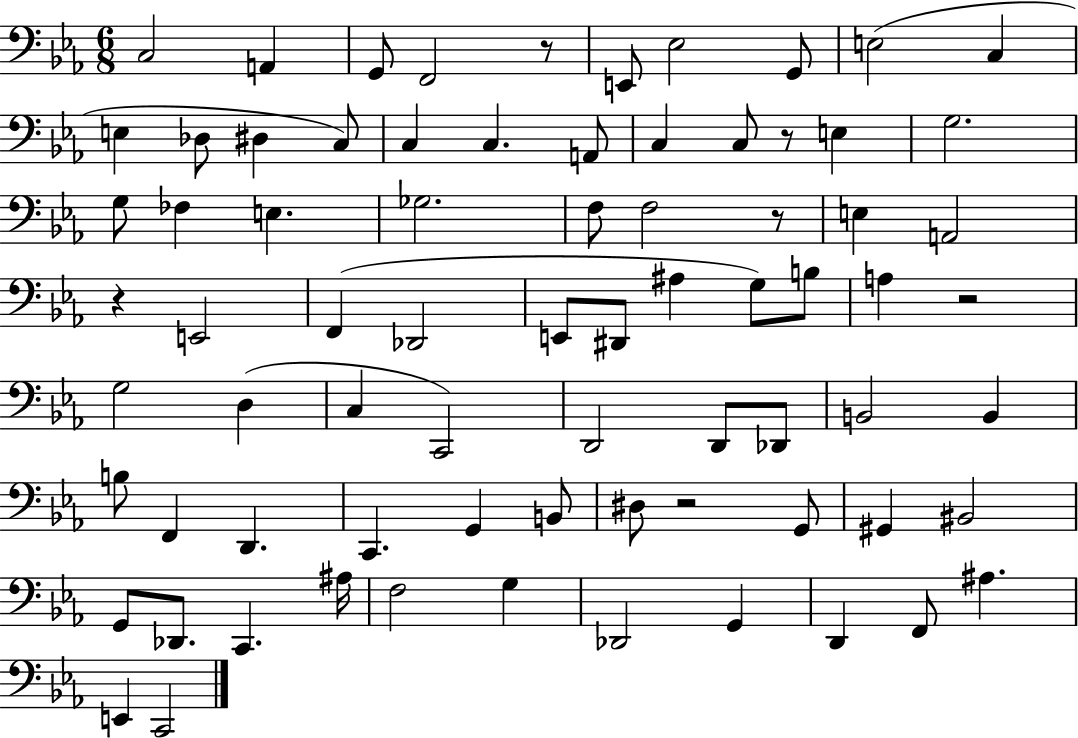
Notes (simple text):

C3/h A2/q G2/e F2/h R/e E2/e Eb3/h G2/e E3/h C3/q E3/q Db3/e D#3/q C3/e C3/q C3/q. A2/e C3/q C3/e R/e E3/q G3/h. G3/e Fb3/q E3/q. Gb3/h. F3/e F3/h R/e E3/q A2/h R/q E2/h F2/q Db2/h E2/e D#2/e A#3/q G3/e B3/e A3/q R/h G3/h D3/q C3/q C2/h D2/h D2/e Db2/e B2/h B2/q B3/e F2/q D2/q. C2/q. G2/q B2/e D#3/e R/h G2/e G#2/q B#2/h G2/e Db2/e. C2/q. A#3/s F3/h G3/q Db2/h G2/q D2/q F2/e A#3/q. E2/q C2/h